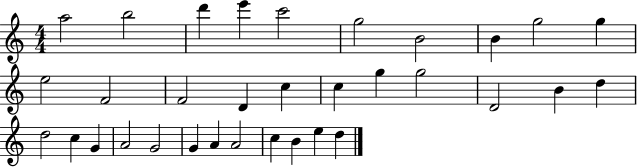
A5/h B5/h D6/q E6/q C6/h G5/h B4/h B4/q G5/h G5/q E5/h F4/h F4/h D4/q C5/q C5/q G5/q G5/h D4/h B4/q D5/q D5/h C5/q G4/q A4/h G4/h G4/q A4/q A4/h C5/q B4/q E5/q D5/q